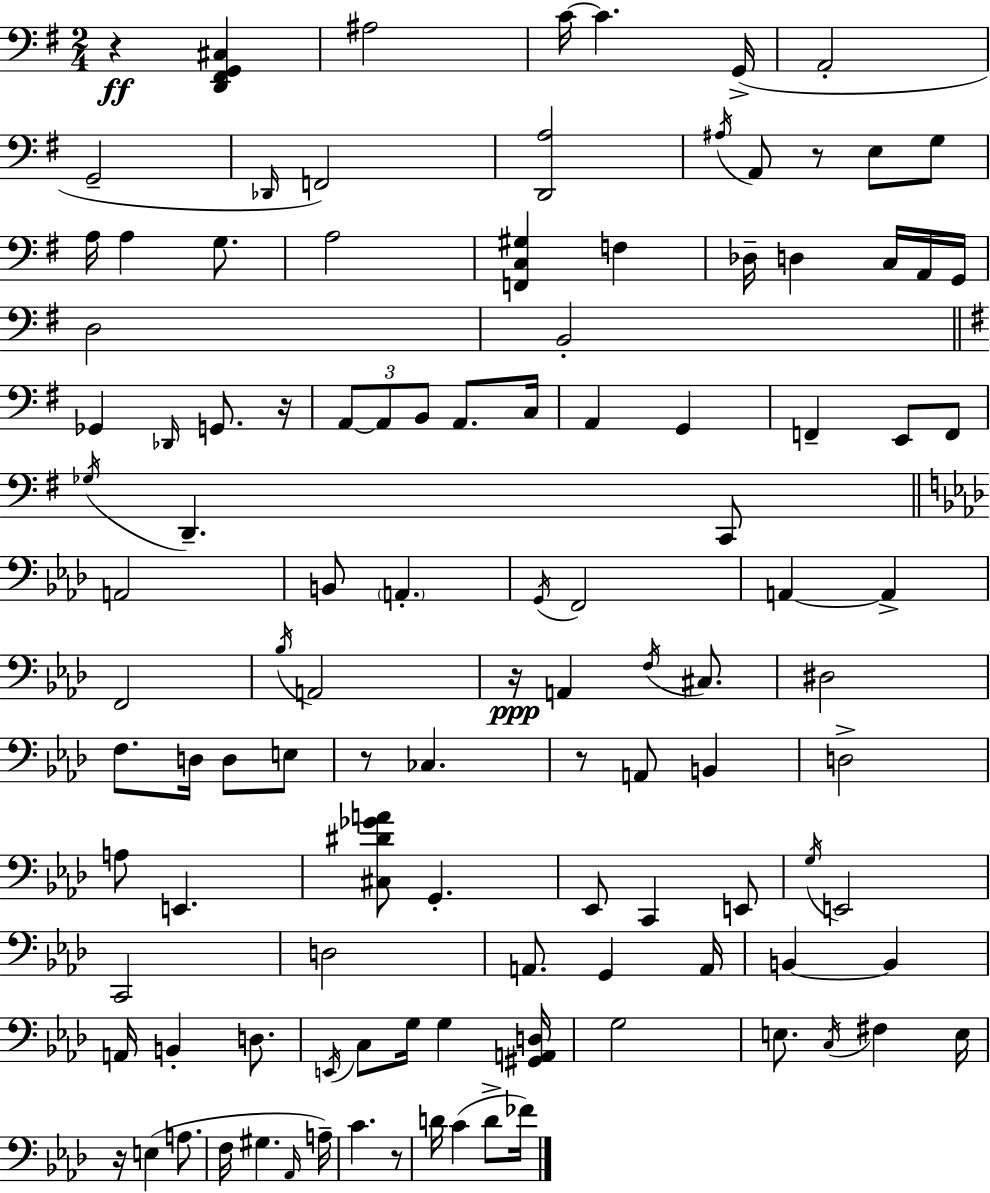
X:1
T:
M:2/4
L:1/8
K:G clef=bass
!ff!z2 [D,,F,,G,,^C,]2 | ^A,4 | C/2- C3 (!accent!G,,/2 | .A,,4 |
!tenuto!G,,4 | {_D,,/2} =F,,4) | [D,,A,]4 | {/^A,/2} =A,, z E, G, |
A,/2 A,2 G,3/2 | A,4 | [=F,,C,^G,]2 =F,2 | !tenuto!_D,/2 =D,2 C,/2 A,,/2 G,,/2 |
D,4 | .B,,4 ||
K:G clef=bass
_G,,2 {_D,,/2} =G,,3/2 z/2 | (3A,,- A,, B,, A,,3/2 C,/2 | A,,2 G,,2 | !tenuto!=F,,2 E,, =F,, |
{/_G,/2} !tenuto!D,,3 C,, ||
K:Ab clef=bass
=A,,4 | =B,, .=A,,3 | {/G,,/2} F,,4 | =A,,2- !accent!=A,,2 |
F,,4 | {/B,/2} =A,,4 | !ppp!z/2 =A,,2 {/F,/2} ^C,3/2 | ^D,4 |
F,3/2 =D,/2 =D, =E, | z _C,3 | z =A,, =B,,2 | !accent!=D,4 |
=A, =E,,3 | [^C,^D_G=A] .=G,,3 | E,, C,,2 =E,, | {/G,/2} =E,,4 |
C,,4 | =D,4 | =A,,3/2 G,,2 =A,,/2 | =B,,2- =B,,2 |
=A,,/2 .=B,,2 =D,3/2 | {/=E,,/2} C, G,/2 G,2 [^G,,=A,,=D,]/2 | G,4 | =E,3/2 {/C,/2} ^F,2 =E,/2 |
z/2 (=E,2 =A,3/2 | F,/2 ^G,3 {A,,/2} !tenuto!=A,/2) | C3 z | =D/2 (C2 !accent!=D _F/2) |]